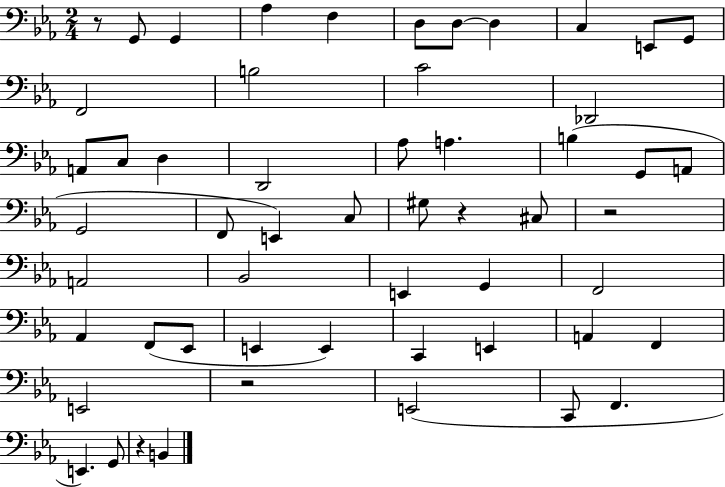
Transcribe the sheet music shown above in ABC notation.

X:1
T:
M:2/4
L:1/8
K:Eb clef=bass
z G,, G,,2 | A,2 F,2 | D, D,- D,2 | C,2 =E,, G,, |
F,,4 | =B,4 | C4 | _D,,4 |
=A,, C, D,2 | D,,4 | A, =A,3 | (=B,2 G,, =A,, |
G,,4 | F,, =E,,2) C, | ^G, z2 ^C, | z4 |
=A,,4 | B,,4 | =E,,2 G,,2 | F,,4 |
A,,2 (F,, E,, | =E,,2 =E,,2) | C,,2 =E,,2 | =A,,2 F,,2 |
=E,,4 | z4 | (=E,,4 | C,, F,,3 |
=E,,3) G,, | z2 =B,,2 |]